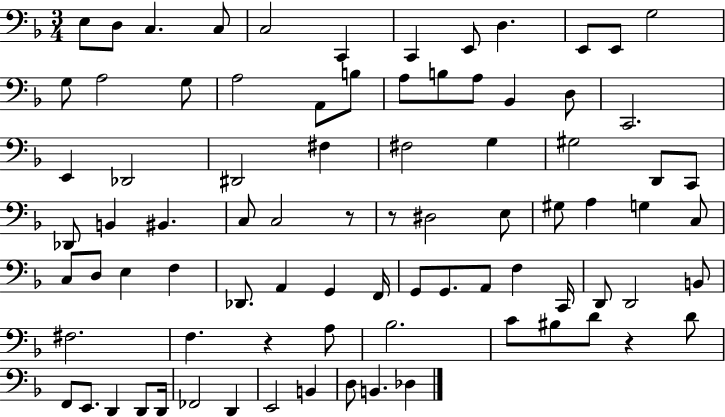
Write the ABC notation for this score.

X:1
T:
M:3/4
L:1/8
K:F clef=bass
E, D, C,3 C, | C,4 C,,2 | C,,2 E,, D,3 | E,, E,, G,4 |
G, A,4 G, | A,4 A,, =B, | A, =B, A, _B,,2 D, | C,,6 |
E,,2 _D,,4 | ^D,,4 ^F,2 | ^F,4 G,2 | ^G,4 D,, C,, |
_D,, =B,,2 ^B,,3 | C, C,4 z | z ^D,4 E, | ^G, A,2 =G,2 C, |
C, D, E,2 F,2 | _D,,3/2 A,,2 G,,2 F,,/2 | G,, G,,3/2 A,, F,2 C,,/2 | D,, D,,4 =B,, |
^F,6 | F,3 z2 A, | B,6 | C ^B, D z2 D |
F,, E,,3/2 D,,2 D,, D,,/2 | _F,,4 D,,2 | E,,4 =B,,2 | D, =B,,3 _D,2 |]